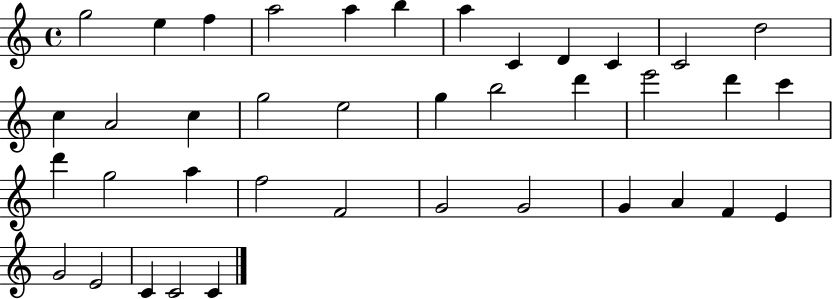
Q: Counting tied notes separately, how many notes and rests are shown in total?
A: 39